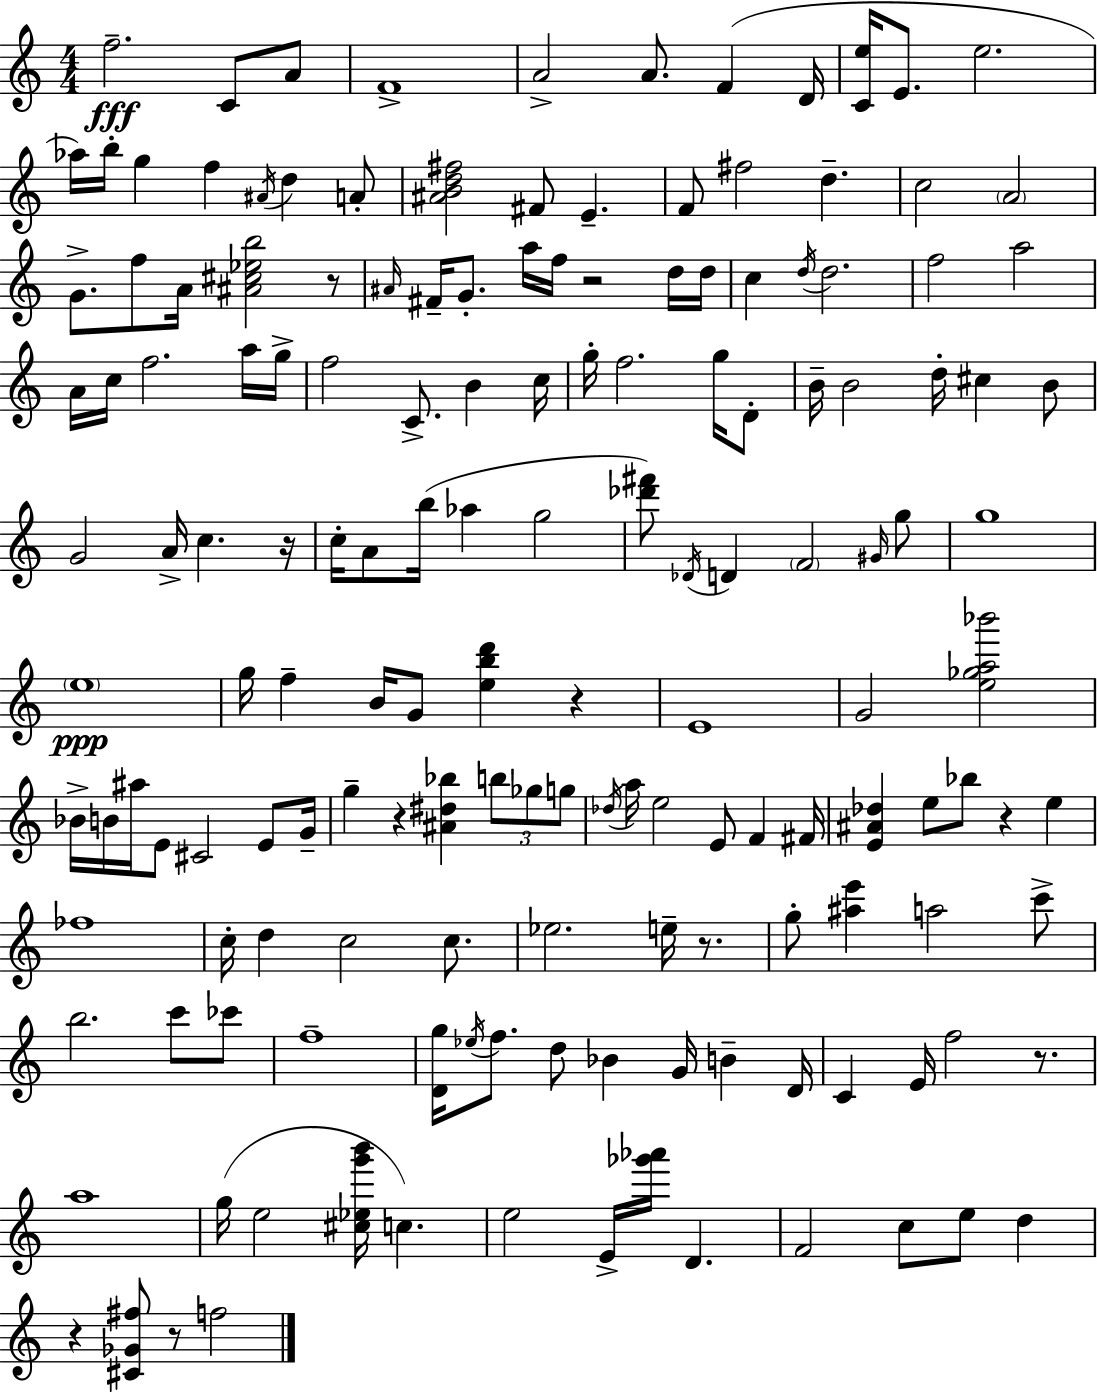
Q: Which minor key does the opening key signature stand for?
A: A minor